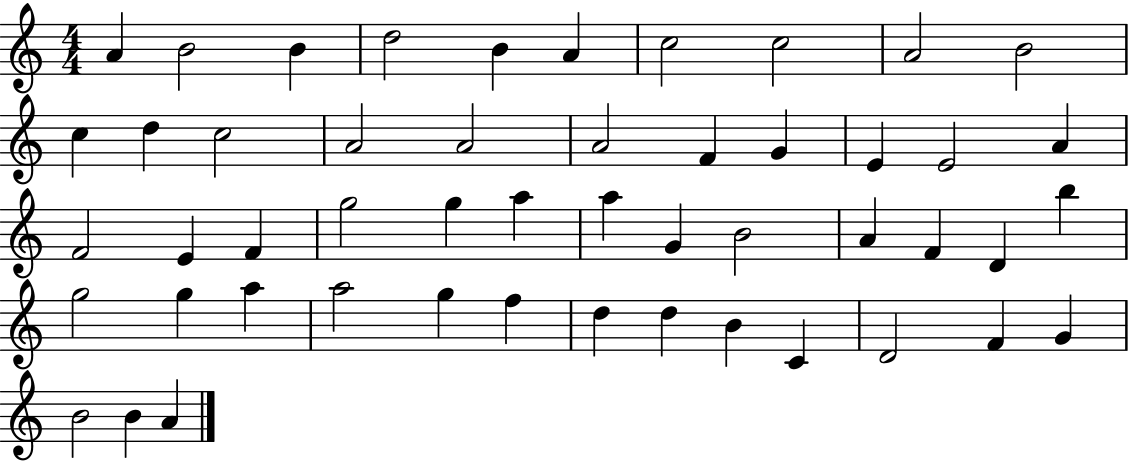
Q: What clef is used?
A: treble